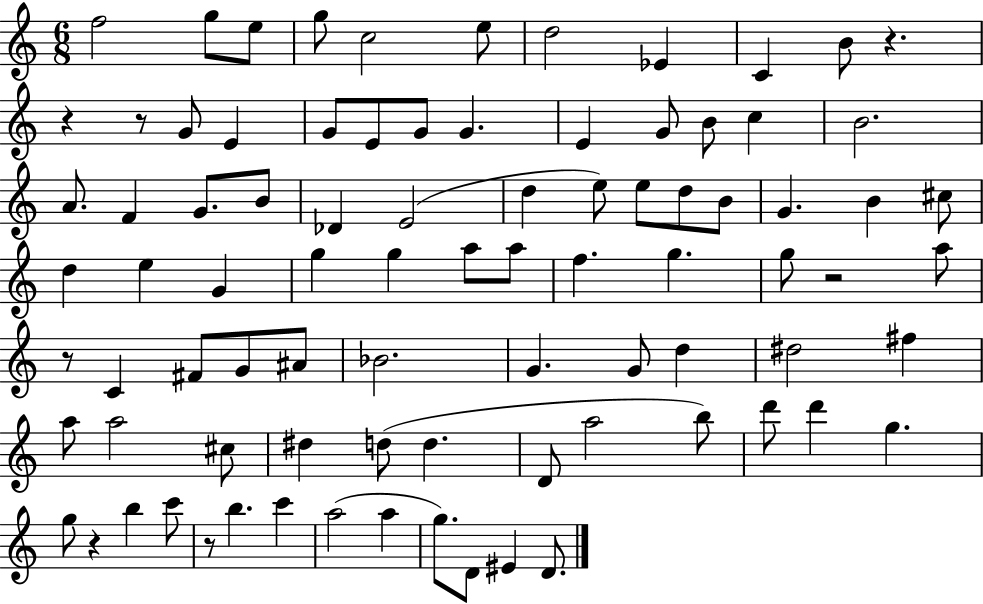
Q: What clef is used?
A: treble